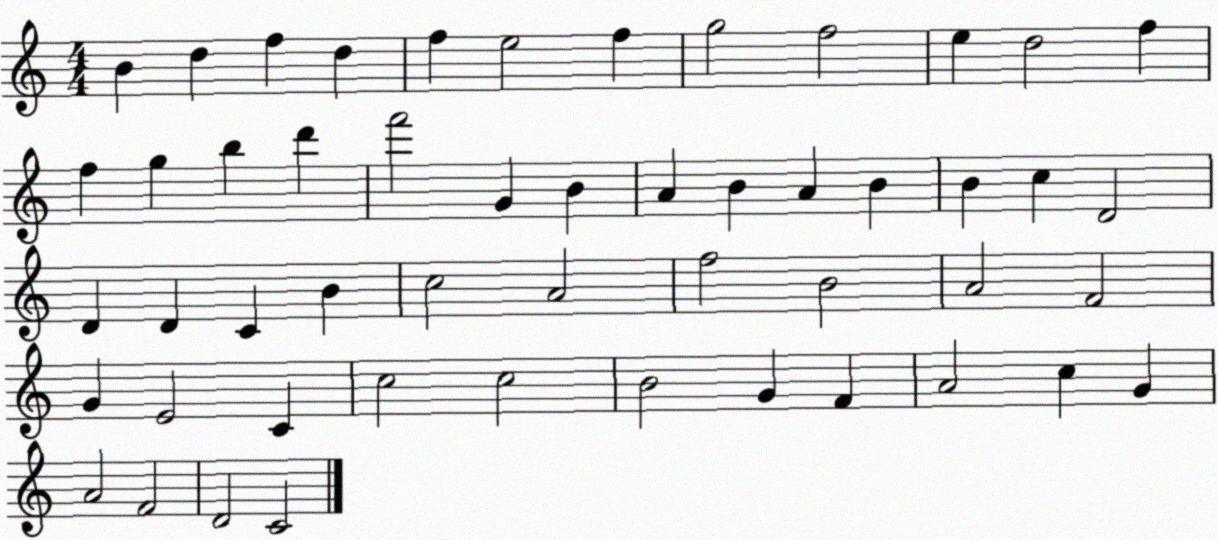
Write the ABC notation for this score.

X:1
T:
M:4/4
L:1/8
K:C
B2 d2 f2 d2 | f2 e4 f2 | g4 f4 | e2 d4 f2 |
f2 g2 b2 d'2 | f'4 G2 B2 | A2 B2 A2 B2 | B2 c2 D4 |
D2 D2 C2 B2 | c4 A4 | f4 B4 | A4 F4 |
G2 E4 C2 | c4 c4 | B4 G2 F2 | A4 c2 G2 |
A4 F4 | D4 C4 |]